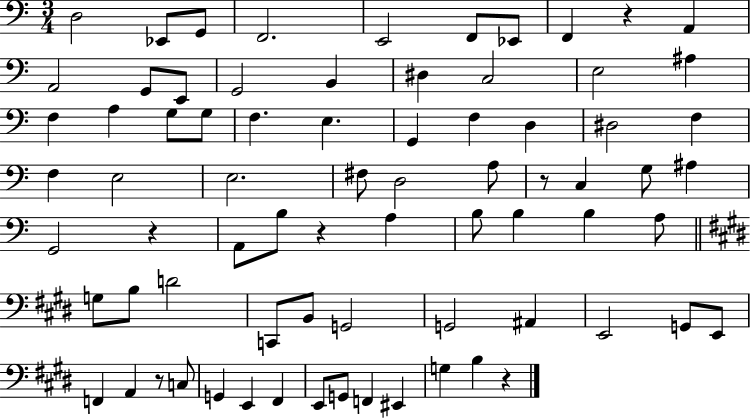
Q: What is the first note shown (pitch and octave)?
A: D3